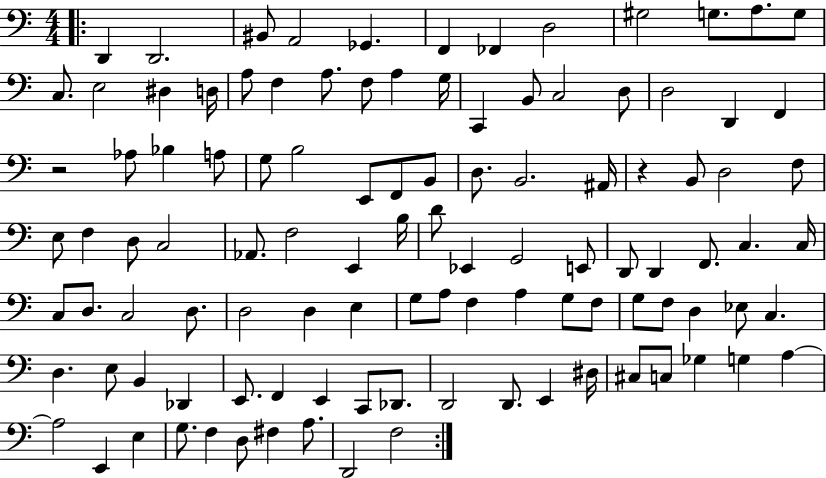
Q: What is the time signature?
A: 4/4